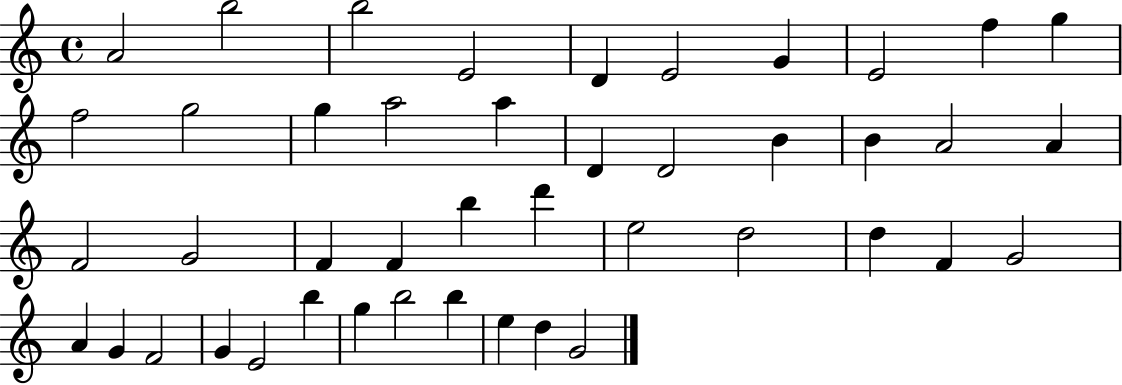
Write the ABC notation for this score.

X:1
T:
M:C
L:1/8
K:C
A4 b4 | b4 E4 | D2 E4 G2 | E4 f2 g2 |
f4 g4 | g2 a4 a2 | D2 D4 B2 | B2 A4 A2 |
F4 G4 | F2 F2 b2 d'2 | e4 d4 | d2 F2 G4 |
A2 G2 F4 | G2 E4 b2 | g2 b4 b2 | e2 d2 G4 |]